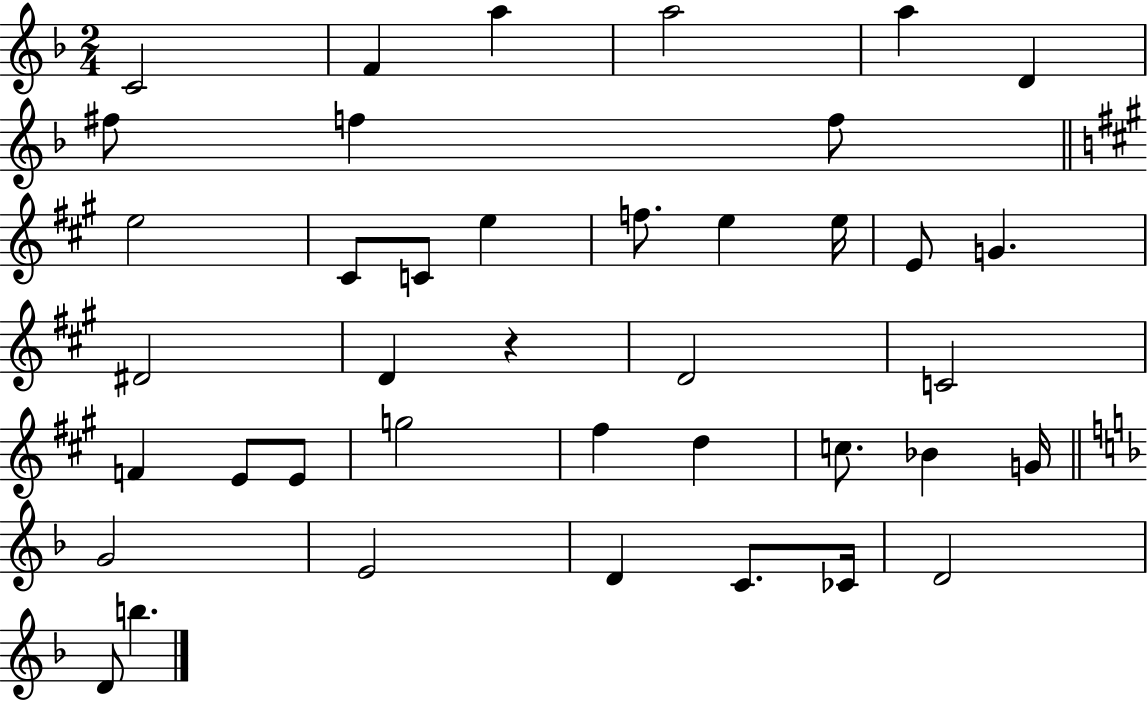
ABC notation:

X:1
T:
M:2/4
L:1/8
K:F
C4 | F2 a2 | a4 | a2 D2 |
^f =f2 =f ||
K:A
e4 | C =C e2 | =f3/2 e2 e/2 | E =G3 |
^D4 | D2 z2 | D4 | =C4 |
=F2 E E | =g4 | f2 d2 | =c3/2 _B2 =G/2 ||
K:F
G4 | E4 | D2 C3/2 _C/2 | D4 |
D =b3 |]